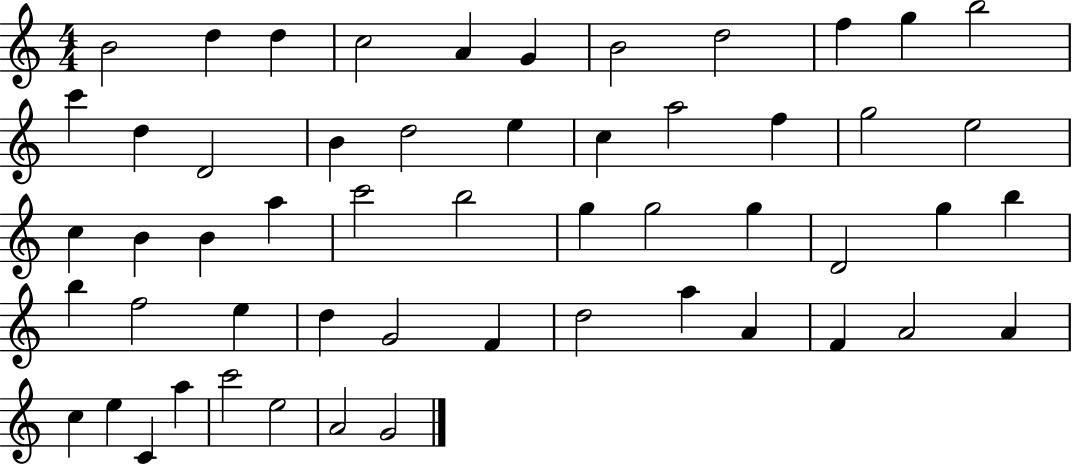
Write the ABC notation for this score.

X:1
T:
M:4/4
L:1/8
K:C
B4 d2 d2 | c4 A2 G2 | B4 d4 | f2 g2 b4 |
c'2 d2 D4 | B2 d4 e2 | c2 a4 f2 | g4 e4 |
c2 B2 B2 a2 | c'4 b4 | g2 g4 g2 | D4 g2 b2 |
b2 f4 e2 | d2 G4 F2 | d4 a2 A2 | F2 A4 A2 |
c2 e2 C2 a2 | c'4 e4 | A4 G4 |]